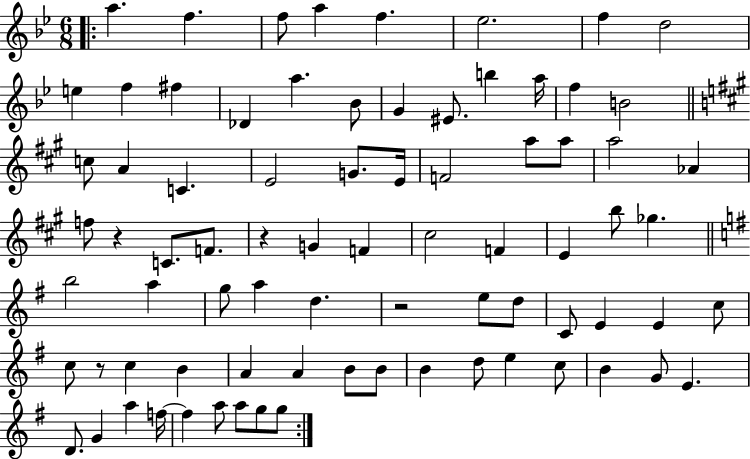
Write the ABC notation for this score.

X:1
T:
M:6/8
L:1/8
K:Bb
|: a3 f3 | f a2 f3 | e6 | f2 d4 |
=e2 f2 ^f2 | _D2 a3 B | G2 ^E3/2 =b2 a/2 | f2 =B4 ||
K:A
=c A2 =C3 | E4 =G3/2 E/2 | =F4 a a | a4 _A2 |
=f z2 =C3/2 =F3/2 | z2 =G2 =F2 | c4 =F2 | E2 b _g3 ||
K:Em
b4 a2 | g a2 d3 | z4 e d | C E2 E2 c |
c z c2 B2 | A2 A2 B B | B2 d e2 c | B2 G E3 |
D3/2 G2 a2 =f/2- | =f2 a a g g :|